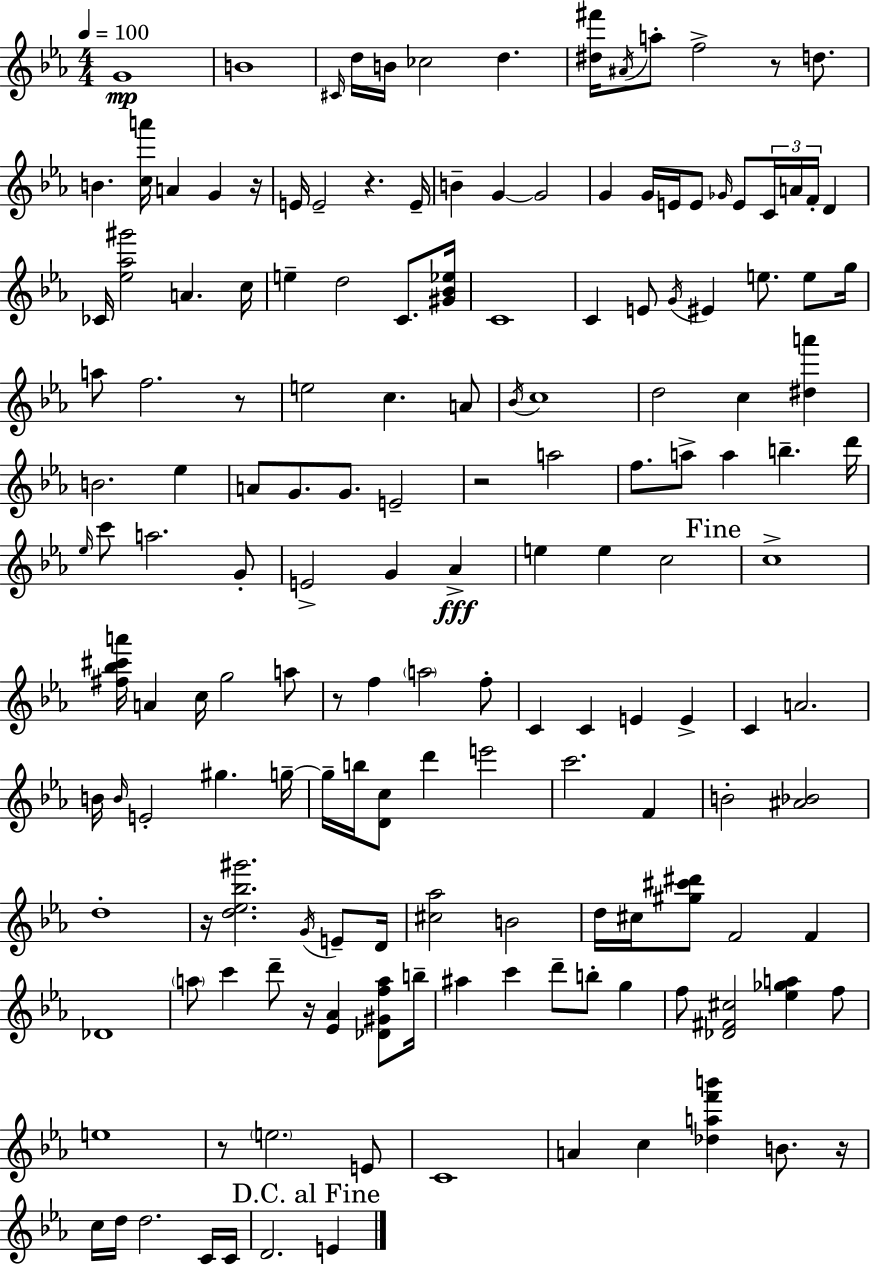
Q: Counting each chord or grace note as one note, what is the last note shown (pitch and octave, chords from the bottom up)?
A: E4